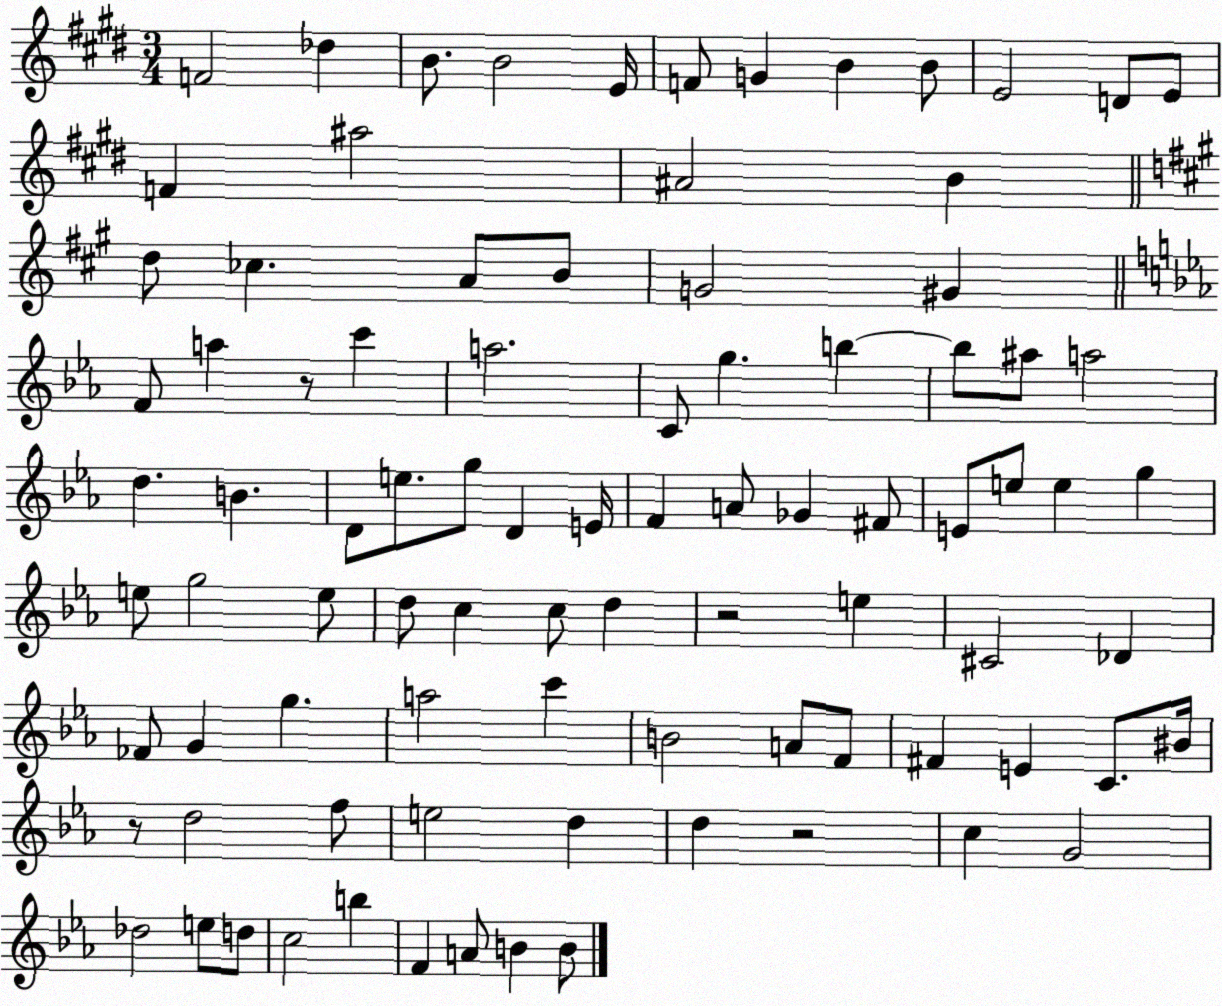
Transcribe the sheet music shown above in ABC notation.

X:1
T:
M:3/4
L:1/8
K:E
=F4 _d2 | B3/2 B4 E/2 | =F =G2 B2 B | E4 =D E |
=F2 ^a4 | ^A4 B2 ||
K:A
d _c3 A B | =G4 ^G2 ||
K:Cm
F =a2 z c'2 | =a6 | C g3 =b2- | =b ^a =a4 |
d3 =B3 | D =e3/2 g D2 =E/2 | F2 =A _G2 ^F | =E =e =e2 g2 |
=e g4 =e | d c2 c d2 | z4 =e2 | ^C4 _D2 |
_F G2 g3 | =a4 c'2 | =B4 =A F | ^F2 =E2 C3/2 ^B/2 |
z d4 f | =e4 d2 | d2 z4 | c2 G4 |
_d4 =e =d | c4 =b2 | F2 =A =B2 =B |]